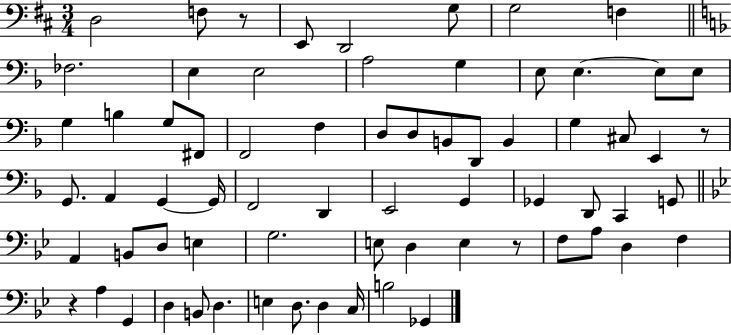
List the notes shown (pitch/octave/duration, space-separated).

D3/h F3/e R/e E2/e D2/h G3/e G3/h F3/q Fb3/h. E3/q E3/h A3/h G3/q E3/e E3/q. E3/e E3/e G3/q B3/q G3/e F#2/e F2/h F3/q D3/e D3/e B2/e D2/e B2/q G3/q C#3/e E2/q R/e G2/e. A2/q G2/q G2/s F2/h D2/q E2/h G2/q Gb2/q D2/e C2/q G2/e A2/q B2/e D3/e E3/q G3/h. E3/e D3/q E3/q R/e F3/e A3/e D3/q F3/q R/q A3/q G2/q D3/q B2/e D3/q. E3/q D3/e. D3/q C3/s B3/h Gb2/q